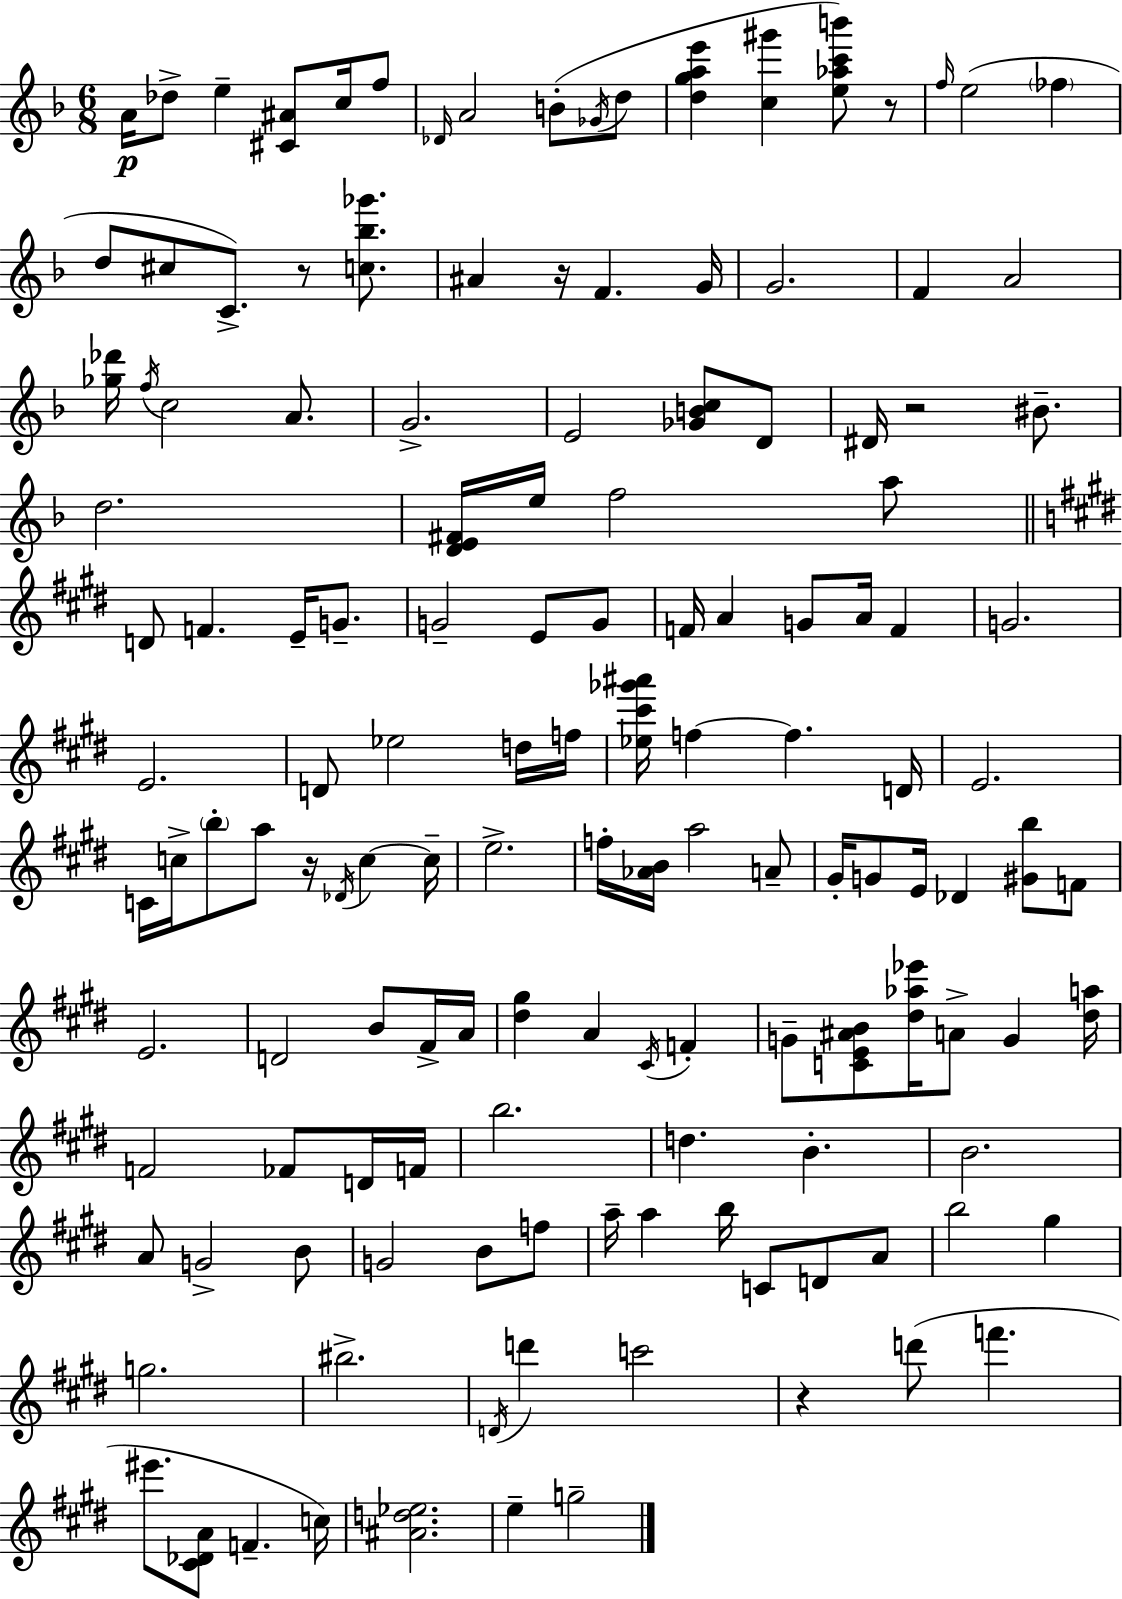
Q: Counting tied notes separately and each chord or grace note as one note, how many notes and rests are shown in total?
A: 140